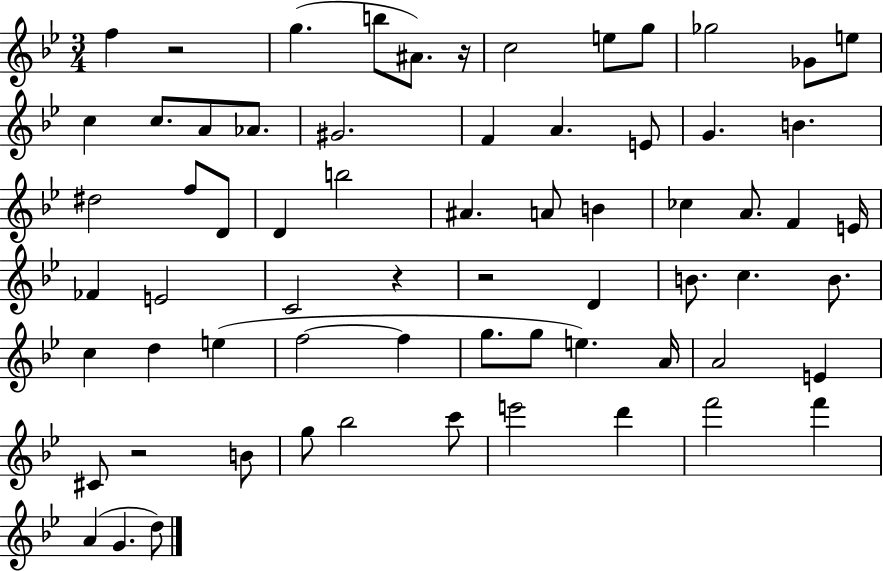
{
  \clef treble
  \numericTimeSignature
  \time 3/4
  \key bes \major
  f''4 r2 | g''4.( b''8 ais'8.) r16 | c''2 e''8 g''8 | ges''2 ges'8 e''8 | \break c''4 c''8. a'8 aes'8. | gis'2. | f'4 a'4. e'8 | g'4. b'4. | \break dis''2 f''8 d'8 | d'4 b''2 | ais'4. a'8 b'4 | ces''4 a'8. f'4 e'16 | \break fes'4 e'2 | c'2 r4 | r2 d'4 | b'8. c''4. b'8. | \break c''4 d''4 e''4( | f''2~ f''4 | g''8. g''8 e''4.) a'16 | a'2 e'4 | \break cis'8 r2 b'8 | g''8 bes''2 c'''8 | e'''2 d'''4 | f'''2 f'''4 | \break a'4( g'4. d''8) | \bar "|."
}